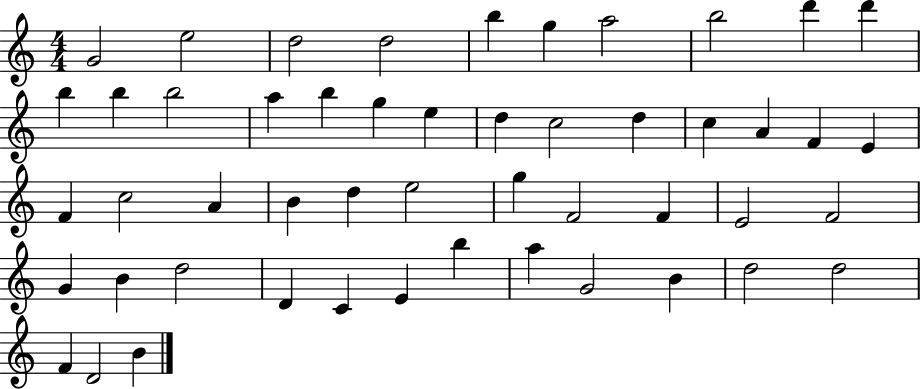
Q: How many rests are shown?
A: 0